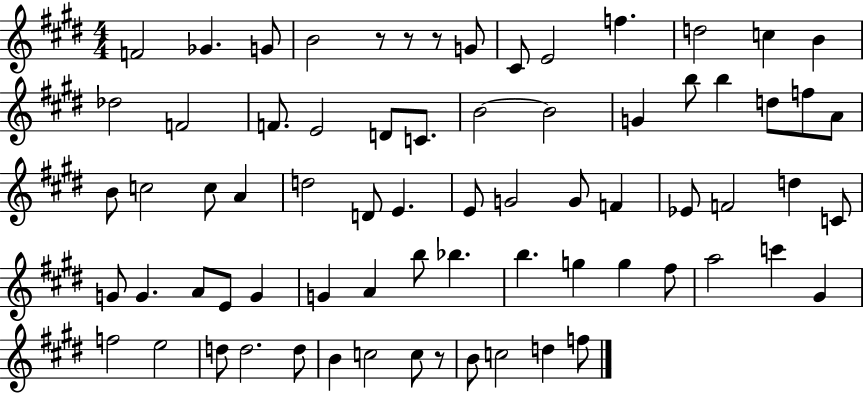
F4/h Gb4/q. G4/e B4/h R/e R/e R/e G4/e C#4/e E4/h F5/q. D5/h C5/q B4/q Db5/h F4/h F4/e. E4/h D4/e C4/e. B4/h B4/h G4/q B5/e B5/q D5/e F5/e A4/e B4/e C5/h C5/e A4/q D5/h D4/e E4/q. E4/e G4/h G4/e F4/q Eb4/e F4/h D5/q C4/e G4/e G4/q. A4/e E4/e G4/q G4/q A4/q B5/e Bb5/q. B5/q. G5/q G5/q F#5/e A5/h C6/q G#4/q F5/h E5/h D5/e D5/h. D5/e B4/q C5/h C5/e R/e B4/e C5/h D5/q F5/e